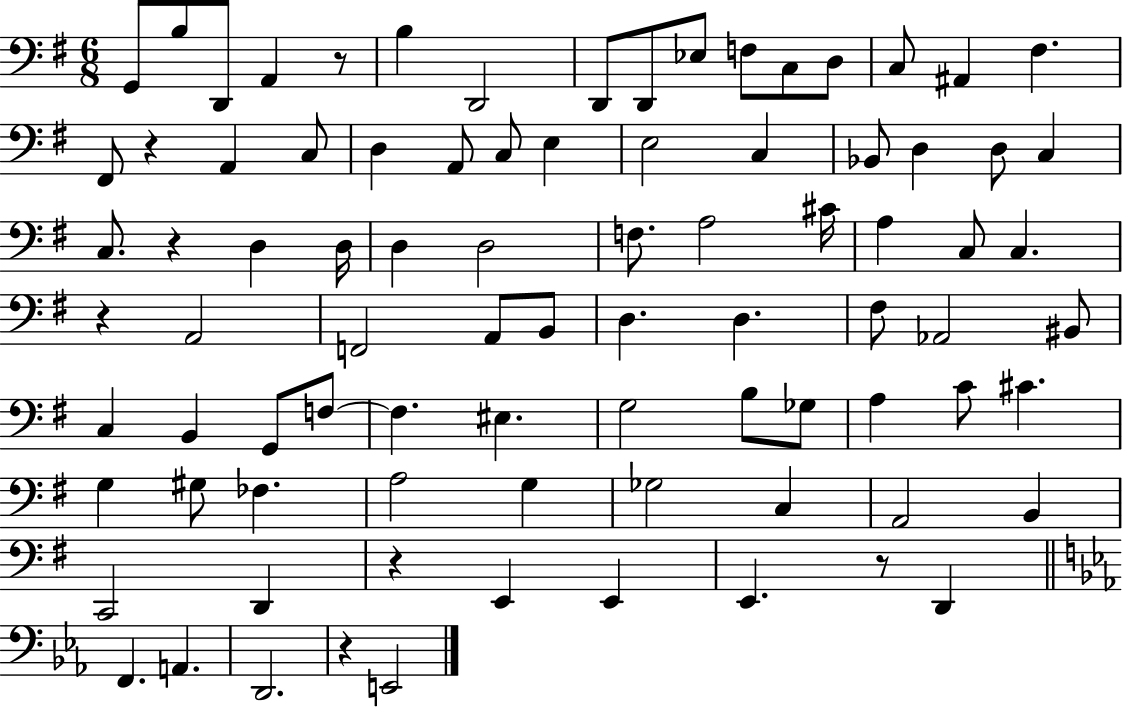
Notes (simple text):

G2/e B3/e D2/e A2/q R/e B3/q D2/h D2/e D2/e Eb3/e F3/e C3/e D3/e C3/e A#2/q F#3/q. F#2/e R/q A2/q C3/e D3/q A2/e C3/e E3/q E3/h C3/q Bb2/e D3/q D3/e C3/q C3/e. R/q D3/q D3/s D3/q D3/h F3/e. A3/h C#4/s A3/q C3/e C3/q. R/q A2/h F2/h A2/e B2/e D3/q. D3/q. F#3/e Ab2/h B#2/e C3/q B2/q G2/e F3/e F3/q. E#3/q. G3/h B3/e Gb3/e A3/q C4/e C#4/q. G3/q G#3/e Fb3/q. A3/h G3/q Gb3/h C3/q A2/h B2/q C2/h D2/q R/q E2/q E2/q E2/q. R/e D2/q F2/q. A2/q. D2/h. R/q E2/h